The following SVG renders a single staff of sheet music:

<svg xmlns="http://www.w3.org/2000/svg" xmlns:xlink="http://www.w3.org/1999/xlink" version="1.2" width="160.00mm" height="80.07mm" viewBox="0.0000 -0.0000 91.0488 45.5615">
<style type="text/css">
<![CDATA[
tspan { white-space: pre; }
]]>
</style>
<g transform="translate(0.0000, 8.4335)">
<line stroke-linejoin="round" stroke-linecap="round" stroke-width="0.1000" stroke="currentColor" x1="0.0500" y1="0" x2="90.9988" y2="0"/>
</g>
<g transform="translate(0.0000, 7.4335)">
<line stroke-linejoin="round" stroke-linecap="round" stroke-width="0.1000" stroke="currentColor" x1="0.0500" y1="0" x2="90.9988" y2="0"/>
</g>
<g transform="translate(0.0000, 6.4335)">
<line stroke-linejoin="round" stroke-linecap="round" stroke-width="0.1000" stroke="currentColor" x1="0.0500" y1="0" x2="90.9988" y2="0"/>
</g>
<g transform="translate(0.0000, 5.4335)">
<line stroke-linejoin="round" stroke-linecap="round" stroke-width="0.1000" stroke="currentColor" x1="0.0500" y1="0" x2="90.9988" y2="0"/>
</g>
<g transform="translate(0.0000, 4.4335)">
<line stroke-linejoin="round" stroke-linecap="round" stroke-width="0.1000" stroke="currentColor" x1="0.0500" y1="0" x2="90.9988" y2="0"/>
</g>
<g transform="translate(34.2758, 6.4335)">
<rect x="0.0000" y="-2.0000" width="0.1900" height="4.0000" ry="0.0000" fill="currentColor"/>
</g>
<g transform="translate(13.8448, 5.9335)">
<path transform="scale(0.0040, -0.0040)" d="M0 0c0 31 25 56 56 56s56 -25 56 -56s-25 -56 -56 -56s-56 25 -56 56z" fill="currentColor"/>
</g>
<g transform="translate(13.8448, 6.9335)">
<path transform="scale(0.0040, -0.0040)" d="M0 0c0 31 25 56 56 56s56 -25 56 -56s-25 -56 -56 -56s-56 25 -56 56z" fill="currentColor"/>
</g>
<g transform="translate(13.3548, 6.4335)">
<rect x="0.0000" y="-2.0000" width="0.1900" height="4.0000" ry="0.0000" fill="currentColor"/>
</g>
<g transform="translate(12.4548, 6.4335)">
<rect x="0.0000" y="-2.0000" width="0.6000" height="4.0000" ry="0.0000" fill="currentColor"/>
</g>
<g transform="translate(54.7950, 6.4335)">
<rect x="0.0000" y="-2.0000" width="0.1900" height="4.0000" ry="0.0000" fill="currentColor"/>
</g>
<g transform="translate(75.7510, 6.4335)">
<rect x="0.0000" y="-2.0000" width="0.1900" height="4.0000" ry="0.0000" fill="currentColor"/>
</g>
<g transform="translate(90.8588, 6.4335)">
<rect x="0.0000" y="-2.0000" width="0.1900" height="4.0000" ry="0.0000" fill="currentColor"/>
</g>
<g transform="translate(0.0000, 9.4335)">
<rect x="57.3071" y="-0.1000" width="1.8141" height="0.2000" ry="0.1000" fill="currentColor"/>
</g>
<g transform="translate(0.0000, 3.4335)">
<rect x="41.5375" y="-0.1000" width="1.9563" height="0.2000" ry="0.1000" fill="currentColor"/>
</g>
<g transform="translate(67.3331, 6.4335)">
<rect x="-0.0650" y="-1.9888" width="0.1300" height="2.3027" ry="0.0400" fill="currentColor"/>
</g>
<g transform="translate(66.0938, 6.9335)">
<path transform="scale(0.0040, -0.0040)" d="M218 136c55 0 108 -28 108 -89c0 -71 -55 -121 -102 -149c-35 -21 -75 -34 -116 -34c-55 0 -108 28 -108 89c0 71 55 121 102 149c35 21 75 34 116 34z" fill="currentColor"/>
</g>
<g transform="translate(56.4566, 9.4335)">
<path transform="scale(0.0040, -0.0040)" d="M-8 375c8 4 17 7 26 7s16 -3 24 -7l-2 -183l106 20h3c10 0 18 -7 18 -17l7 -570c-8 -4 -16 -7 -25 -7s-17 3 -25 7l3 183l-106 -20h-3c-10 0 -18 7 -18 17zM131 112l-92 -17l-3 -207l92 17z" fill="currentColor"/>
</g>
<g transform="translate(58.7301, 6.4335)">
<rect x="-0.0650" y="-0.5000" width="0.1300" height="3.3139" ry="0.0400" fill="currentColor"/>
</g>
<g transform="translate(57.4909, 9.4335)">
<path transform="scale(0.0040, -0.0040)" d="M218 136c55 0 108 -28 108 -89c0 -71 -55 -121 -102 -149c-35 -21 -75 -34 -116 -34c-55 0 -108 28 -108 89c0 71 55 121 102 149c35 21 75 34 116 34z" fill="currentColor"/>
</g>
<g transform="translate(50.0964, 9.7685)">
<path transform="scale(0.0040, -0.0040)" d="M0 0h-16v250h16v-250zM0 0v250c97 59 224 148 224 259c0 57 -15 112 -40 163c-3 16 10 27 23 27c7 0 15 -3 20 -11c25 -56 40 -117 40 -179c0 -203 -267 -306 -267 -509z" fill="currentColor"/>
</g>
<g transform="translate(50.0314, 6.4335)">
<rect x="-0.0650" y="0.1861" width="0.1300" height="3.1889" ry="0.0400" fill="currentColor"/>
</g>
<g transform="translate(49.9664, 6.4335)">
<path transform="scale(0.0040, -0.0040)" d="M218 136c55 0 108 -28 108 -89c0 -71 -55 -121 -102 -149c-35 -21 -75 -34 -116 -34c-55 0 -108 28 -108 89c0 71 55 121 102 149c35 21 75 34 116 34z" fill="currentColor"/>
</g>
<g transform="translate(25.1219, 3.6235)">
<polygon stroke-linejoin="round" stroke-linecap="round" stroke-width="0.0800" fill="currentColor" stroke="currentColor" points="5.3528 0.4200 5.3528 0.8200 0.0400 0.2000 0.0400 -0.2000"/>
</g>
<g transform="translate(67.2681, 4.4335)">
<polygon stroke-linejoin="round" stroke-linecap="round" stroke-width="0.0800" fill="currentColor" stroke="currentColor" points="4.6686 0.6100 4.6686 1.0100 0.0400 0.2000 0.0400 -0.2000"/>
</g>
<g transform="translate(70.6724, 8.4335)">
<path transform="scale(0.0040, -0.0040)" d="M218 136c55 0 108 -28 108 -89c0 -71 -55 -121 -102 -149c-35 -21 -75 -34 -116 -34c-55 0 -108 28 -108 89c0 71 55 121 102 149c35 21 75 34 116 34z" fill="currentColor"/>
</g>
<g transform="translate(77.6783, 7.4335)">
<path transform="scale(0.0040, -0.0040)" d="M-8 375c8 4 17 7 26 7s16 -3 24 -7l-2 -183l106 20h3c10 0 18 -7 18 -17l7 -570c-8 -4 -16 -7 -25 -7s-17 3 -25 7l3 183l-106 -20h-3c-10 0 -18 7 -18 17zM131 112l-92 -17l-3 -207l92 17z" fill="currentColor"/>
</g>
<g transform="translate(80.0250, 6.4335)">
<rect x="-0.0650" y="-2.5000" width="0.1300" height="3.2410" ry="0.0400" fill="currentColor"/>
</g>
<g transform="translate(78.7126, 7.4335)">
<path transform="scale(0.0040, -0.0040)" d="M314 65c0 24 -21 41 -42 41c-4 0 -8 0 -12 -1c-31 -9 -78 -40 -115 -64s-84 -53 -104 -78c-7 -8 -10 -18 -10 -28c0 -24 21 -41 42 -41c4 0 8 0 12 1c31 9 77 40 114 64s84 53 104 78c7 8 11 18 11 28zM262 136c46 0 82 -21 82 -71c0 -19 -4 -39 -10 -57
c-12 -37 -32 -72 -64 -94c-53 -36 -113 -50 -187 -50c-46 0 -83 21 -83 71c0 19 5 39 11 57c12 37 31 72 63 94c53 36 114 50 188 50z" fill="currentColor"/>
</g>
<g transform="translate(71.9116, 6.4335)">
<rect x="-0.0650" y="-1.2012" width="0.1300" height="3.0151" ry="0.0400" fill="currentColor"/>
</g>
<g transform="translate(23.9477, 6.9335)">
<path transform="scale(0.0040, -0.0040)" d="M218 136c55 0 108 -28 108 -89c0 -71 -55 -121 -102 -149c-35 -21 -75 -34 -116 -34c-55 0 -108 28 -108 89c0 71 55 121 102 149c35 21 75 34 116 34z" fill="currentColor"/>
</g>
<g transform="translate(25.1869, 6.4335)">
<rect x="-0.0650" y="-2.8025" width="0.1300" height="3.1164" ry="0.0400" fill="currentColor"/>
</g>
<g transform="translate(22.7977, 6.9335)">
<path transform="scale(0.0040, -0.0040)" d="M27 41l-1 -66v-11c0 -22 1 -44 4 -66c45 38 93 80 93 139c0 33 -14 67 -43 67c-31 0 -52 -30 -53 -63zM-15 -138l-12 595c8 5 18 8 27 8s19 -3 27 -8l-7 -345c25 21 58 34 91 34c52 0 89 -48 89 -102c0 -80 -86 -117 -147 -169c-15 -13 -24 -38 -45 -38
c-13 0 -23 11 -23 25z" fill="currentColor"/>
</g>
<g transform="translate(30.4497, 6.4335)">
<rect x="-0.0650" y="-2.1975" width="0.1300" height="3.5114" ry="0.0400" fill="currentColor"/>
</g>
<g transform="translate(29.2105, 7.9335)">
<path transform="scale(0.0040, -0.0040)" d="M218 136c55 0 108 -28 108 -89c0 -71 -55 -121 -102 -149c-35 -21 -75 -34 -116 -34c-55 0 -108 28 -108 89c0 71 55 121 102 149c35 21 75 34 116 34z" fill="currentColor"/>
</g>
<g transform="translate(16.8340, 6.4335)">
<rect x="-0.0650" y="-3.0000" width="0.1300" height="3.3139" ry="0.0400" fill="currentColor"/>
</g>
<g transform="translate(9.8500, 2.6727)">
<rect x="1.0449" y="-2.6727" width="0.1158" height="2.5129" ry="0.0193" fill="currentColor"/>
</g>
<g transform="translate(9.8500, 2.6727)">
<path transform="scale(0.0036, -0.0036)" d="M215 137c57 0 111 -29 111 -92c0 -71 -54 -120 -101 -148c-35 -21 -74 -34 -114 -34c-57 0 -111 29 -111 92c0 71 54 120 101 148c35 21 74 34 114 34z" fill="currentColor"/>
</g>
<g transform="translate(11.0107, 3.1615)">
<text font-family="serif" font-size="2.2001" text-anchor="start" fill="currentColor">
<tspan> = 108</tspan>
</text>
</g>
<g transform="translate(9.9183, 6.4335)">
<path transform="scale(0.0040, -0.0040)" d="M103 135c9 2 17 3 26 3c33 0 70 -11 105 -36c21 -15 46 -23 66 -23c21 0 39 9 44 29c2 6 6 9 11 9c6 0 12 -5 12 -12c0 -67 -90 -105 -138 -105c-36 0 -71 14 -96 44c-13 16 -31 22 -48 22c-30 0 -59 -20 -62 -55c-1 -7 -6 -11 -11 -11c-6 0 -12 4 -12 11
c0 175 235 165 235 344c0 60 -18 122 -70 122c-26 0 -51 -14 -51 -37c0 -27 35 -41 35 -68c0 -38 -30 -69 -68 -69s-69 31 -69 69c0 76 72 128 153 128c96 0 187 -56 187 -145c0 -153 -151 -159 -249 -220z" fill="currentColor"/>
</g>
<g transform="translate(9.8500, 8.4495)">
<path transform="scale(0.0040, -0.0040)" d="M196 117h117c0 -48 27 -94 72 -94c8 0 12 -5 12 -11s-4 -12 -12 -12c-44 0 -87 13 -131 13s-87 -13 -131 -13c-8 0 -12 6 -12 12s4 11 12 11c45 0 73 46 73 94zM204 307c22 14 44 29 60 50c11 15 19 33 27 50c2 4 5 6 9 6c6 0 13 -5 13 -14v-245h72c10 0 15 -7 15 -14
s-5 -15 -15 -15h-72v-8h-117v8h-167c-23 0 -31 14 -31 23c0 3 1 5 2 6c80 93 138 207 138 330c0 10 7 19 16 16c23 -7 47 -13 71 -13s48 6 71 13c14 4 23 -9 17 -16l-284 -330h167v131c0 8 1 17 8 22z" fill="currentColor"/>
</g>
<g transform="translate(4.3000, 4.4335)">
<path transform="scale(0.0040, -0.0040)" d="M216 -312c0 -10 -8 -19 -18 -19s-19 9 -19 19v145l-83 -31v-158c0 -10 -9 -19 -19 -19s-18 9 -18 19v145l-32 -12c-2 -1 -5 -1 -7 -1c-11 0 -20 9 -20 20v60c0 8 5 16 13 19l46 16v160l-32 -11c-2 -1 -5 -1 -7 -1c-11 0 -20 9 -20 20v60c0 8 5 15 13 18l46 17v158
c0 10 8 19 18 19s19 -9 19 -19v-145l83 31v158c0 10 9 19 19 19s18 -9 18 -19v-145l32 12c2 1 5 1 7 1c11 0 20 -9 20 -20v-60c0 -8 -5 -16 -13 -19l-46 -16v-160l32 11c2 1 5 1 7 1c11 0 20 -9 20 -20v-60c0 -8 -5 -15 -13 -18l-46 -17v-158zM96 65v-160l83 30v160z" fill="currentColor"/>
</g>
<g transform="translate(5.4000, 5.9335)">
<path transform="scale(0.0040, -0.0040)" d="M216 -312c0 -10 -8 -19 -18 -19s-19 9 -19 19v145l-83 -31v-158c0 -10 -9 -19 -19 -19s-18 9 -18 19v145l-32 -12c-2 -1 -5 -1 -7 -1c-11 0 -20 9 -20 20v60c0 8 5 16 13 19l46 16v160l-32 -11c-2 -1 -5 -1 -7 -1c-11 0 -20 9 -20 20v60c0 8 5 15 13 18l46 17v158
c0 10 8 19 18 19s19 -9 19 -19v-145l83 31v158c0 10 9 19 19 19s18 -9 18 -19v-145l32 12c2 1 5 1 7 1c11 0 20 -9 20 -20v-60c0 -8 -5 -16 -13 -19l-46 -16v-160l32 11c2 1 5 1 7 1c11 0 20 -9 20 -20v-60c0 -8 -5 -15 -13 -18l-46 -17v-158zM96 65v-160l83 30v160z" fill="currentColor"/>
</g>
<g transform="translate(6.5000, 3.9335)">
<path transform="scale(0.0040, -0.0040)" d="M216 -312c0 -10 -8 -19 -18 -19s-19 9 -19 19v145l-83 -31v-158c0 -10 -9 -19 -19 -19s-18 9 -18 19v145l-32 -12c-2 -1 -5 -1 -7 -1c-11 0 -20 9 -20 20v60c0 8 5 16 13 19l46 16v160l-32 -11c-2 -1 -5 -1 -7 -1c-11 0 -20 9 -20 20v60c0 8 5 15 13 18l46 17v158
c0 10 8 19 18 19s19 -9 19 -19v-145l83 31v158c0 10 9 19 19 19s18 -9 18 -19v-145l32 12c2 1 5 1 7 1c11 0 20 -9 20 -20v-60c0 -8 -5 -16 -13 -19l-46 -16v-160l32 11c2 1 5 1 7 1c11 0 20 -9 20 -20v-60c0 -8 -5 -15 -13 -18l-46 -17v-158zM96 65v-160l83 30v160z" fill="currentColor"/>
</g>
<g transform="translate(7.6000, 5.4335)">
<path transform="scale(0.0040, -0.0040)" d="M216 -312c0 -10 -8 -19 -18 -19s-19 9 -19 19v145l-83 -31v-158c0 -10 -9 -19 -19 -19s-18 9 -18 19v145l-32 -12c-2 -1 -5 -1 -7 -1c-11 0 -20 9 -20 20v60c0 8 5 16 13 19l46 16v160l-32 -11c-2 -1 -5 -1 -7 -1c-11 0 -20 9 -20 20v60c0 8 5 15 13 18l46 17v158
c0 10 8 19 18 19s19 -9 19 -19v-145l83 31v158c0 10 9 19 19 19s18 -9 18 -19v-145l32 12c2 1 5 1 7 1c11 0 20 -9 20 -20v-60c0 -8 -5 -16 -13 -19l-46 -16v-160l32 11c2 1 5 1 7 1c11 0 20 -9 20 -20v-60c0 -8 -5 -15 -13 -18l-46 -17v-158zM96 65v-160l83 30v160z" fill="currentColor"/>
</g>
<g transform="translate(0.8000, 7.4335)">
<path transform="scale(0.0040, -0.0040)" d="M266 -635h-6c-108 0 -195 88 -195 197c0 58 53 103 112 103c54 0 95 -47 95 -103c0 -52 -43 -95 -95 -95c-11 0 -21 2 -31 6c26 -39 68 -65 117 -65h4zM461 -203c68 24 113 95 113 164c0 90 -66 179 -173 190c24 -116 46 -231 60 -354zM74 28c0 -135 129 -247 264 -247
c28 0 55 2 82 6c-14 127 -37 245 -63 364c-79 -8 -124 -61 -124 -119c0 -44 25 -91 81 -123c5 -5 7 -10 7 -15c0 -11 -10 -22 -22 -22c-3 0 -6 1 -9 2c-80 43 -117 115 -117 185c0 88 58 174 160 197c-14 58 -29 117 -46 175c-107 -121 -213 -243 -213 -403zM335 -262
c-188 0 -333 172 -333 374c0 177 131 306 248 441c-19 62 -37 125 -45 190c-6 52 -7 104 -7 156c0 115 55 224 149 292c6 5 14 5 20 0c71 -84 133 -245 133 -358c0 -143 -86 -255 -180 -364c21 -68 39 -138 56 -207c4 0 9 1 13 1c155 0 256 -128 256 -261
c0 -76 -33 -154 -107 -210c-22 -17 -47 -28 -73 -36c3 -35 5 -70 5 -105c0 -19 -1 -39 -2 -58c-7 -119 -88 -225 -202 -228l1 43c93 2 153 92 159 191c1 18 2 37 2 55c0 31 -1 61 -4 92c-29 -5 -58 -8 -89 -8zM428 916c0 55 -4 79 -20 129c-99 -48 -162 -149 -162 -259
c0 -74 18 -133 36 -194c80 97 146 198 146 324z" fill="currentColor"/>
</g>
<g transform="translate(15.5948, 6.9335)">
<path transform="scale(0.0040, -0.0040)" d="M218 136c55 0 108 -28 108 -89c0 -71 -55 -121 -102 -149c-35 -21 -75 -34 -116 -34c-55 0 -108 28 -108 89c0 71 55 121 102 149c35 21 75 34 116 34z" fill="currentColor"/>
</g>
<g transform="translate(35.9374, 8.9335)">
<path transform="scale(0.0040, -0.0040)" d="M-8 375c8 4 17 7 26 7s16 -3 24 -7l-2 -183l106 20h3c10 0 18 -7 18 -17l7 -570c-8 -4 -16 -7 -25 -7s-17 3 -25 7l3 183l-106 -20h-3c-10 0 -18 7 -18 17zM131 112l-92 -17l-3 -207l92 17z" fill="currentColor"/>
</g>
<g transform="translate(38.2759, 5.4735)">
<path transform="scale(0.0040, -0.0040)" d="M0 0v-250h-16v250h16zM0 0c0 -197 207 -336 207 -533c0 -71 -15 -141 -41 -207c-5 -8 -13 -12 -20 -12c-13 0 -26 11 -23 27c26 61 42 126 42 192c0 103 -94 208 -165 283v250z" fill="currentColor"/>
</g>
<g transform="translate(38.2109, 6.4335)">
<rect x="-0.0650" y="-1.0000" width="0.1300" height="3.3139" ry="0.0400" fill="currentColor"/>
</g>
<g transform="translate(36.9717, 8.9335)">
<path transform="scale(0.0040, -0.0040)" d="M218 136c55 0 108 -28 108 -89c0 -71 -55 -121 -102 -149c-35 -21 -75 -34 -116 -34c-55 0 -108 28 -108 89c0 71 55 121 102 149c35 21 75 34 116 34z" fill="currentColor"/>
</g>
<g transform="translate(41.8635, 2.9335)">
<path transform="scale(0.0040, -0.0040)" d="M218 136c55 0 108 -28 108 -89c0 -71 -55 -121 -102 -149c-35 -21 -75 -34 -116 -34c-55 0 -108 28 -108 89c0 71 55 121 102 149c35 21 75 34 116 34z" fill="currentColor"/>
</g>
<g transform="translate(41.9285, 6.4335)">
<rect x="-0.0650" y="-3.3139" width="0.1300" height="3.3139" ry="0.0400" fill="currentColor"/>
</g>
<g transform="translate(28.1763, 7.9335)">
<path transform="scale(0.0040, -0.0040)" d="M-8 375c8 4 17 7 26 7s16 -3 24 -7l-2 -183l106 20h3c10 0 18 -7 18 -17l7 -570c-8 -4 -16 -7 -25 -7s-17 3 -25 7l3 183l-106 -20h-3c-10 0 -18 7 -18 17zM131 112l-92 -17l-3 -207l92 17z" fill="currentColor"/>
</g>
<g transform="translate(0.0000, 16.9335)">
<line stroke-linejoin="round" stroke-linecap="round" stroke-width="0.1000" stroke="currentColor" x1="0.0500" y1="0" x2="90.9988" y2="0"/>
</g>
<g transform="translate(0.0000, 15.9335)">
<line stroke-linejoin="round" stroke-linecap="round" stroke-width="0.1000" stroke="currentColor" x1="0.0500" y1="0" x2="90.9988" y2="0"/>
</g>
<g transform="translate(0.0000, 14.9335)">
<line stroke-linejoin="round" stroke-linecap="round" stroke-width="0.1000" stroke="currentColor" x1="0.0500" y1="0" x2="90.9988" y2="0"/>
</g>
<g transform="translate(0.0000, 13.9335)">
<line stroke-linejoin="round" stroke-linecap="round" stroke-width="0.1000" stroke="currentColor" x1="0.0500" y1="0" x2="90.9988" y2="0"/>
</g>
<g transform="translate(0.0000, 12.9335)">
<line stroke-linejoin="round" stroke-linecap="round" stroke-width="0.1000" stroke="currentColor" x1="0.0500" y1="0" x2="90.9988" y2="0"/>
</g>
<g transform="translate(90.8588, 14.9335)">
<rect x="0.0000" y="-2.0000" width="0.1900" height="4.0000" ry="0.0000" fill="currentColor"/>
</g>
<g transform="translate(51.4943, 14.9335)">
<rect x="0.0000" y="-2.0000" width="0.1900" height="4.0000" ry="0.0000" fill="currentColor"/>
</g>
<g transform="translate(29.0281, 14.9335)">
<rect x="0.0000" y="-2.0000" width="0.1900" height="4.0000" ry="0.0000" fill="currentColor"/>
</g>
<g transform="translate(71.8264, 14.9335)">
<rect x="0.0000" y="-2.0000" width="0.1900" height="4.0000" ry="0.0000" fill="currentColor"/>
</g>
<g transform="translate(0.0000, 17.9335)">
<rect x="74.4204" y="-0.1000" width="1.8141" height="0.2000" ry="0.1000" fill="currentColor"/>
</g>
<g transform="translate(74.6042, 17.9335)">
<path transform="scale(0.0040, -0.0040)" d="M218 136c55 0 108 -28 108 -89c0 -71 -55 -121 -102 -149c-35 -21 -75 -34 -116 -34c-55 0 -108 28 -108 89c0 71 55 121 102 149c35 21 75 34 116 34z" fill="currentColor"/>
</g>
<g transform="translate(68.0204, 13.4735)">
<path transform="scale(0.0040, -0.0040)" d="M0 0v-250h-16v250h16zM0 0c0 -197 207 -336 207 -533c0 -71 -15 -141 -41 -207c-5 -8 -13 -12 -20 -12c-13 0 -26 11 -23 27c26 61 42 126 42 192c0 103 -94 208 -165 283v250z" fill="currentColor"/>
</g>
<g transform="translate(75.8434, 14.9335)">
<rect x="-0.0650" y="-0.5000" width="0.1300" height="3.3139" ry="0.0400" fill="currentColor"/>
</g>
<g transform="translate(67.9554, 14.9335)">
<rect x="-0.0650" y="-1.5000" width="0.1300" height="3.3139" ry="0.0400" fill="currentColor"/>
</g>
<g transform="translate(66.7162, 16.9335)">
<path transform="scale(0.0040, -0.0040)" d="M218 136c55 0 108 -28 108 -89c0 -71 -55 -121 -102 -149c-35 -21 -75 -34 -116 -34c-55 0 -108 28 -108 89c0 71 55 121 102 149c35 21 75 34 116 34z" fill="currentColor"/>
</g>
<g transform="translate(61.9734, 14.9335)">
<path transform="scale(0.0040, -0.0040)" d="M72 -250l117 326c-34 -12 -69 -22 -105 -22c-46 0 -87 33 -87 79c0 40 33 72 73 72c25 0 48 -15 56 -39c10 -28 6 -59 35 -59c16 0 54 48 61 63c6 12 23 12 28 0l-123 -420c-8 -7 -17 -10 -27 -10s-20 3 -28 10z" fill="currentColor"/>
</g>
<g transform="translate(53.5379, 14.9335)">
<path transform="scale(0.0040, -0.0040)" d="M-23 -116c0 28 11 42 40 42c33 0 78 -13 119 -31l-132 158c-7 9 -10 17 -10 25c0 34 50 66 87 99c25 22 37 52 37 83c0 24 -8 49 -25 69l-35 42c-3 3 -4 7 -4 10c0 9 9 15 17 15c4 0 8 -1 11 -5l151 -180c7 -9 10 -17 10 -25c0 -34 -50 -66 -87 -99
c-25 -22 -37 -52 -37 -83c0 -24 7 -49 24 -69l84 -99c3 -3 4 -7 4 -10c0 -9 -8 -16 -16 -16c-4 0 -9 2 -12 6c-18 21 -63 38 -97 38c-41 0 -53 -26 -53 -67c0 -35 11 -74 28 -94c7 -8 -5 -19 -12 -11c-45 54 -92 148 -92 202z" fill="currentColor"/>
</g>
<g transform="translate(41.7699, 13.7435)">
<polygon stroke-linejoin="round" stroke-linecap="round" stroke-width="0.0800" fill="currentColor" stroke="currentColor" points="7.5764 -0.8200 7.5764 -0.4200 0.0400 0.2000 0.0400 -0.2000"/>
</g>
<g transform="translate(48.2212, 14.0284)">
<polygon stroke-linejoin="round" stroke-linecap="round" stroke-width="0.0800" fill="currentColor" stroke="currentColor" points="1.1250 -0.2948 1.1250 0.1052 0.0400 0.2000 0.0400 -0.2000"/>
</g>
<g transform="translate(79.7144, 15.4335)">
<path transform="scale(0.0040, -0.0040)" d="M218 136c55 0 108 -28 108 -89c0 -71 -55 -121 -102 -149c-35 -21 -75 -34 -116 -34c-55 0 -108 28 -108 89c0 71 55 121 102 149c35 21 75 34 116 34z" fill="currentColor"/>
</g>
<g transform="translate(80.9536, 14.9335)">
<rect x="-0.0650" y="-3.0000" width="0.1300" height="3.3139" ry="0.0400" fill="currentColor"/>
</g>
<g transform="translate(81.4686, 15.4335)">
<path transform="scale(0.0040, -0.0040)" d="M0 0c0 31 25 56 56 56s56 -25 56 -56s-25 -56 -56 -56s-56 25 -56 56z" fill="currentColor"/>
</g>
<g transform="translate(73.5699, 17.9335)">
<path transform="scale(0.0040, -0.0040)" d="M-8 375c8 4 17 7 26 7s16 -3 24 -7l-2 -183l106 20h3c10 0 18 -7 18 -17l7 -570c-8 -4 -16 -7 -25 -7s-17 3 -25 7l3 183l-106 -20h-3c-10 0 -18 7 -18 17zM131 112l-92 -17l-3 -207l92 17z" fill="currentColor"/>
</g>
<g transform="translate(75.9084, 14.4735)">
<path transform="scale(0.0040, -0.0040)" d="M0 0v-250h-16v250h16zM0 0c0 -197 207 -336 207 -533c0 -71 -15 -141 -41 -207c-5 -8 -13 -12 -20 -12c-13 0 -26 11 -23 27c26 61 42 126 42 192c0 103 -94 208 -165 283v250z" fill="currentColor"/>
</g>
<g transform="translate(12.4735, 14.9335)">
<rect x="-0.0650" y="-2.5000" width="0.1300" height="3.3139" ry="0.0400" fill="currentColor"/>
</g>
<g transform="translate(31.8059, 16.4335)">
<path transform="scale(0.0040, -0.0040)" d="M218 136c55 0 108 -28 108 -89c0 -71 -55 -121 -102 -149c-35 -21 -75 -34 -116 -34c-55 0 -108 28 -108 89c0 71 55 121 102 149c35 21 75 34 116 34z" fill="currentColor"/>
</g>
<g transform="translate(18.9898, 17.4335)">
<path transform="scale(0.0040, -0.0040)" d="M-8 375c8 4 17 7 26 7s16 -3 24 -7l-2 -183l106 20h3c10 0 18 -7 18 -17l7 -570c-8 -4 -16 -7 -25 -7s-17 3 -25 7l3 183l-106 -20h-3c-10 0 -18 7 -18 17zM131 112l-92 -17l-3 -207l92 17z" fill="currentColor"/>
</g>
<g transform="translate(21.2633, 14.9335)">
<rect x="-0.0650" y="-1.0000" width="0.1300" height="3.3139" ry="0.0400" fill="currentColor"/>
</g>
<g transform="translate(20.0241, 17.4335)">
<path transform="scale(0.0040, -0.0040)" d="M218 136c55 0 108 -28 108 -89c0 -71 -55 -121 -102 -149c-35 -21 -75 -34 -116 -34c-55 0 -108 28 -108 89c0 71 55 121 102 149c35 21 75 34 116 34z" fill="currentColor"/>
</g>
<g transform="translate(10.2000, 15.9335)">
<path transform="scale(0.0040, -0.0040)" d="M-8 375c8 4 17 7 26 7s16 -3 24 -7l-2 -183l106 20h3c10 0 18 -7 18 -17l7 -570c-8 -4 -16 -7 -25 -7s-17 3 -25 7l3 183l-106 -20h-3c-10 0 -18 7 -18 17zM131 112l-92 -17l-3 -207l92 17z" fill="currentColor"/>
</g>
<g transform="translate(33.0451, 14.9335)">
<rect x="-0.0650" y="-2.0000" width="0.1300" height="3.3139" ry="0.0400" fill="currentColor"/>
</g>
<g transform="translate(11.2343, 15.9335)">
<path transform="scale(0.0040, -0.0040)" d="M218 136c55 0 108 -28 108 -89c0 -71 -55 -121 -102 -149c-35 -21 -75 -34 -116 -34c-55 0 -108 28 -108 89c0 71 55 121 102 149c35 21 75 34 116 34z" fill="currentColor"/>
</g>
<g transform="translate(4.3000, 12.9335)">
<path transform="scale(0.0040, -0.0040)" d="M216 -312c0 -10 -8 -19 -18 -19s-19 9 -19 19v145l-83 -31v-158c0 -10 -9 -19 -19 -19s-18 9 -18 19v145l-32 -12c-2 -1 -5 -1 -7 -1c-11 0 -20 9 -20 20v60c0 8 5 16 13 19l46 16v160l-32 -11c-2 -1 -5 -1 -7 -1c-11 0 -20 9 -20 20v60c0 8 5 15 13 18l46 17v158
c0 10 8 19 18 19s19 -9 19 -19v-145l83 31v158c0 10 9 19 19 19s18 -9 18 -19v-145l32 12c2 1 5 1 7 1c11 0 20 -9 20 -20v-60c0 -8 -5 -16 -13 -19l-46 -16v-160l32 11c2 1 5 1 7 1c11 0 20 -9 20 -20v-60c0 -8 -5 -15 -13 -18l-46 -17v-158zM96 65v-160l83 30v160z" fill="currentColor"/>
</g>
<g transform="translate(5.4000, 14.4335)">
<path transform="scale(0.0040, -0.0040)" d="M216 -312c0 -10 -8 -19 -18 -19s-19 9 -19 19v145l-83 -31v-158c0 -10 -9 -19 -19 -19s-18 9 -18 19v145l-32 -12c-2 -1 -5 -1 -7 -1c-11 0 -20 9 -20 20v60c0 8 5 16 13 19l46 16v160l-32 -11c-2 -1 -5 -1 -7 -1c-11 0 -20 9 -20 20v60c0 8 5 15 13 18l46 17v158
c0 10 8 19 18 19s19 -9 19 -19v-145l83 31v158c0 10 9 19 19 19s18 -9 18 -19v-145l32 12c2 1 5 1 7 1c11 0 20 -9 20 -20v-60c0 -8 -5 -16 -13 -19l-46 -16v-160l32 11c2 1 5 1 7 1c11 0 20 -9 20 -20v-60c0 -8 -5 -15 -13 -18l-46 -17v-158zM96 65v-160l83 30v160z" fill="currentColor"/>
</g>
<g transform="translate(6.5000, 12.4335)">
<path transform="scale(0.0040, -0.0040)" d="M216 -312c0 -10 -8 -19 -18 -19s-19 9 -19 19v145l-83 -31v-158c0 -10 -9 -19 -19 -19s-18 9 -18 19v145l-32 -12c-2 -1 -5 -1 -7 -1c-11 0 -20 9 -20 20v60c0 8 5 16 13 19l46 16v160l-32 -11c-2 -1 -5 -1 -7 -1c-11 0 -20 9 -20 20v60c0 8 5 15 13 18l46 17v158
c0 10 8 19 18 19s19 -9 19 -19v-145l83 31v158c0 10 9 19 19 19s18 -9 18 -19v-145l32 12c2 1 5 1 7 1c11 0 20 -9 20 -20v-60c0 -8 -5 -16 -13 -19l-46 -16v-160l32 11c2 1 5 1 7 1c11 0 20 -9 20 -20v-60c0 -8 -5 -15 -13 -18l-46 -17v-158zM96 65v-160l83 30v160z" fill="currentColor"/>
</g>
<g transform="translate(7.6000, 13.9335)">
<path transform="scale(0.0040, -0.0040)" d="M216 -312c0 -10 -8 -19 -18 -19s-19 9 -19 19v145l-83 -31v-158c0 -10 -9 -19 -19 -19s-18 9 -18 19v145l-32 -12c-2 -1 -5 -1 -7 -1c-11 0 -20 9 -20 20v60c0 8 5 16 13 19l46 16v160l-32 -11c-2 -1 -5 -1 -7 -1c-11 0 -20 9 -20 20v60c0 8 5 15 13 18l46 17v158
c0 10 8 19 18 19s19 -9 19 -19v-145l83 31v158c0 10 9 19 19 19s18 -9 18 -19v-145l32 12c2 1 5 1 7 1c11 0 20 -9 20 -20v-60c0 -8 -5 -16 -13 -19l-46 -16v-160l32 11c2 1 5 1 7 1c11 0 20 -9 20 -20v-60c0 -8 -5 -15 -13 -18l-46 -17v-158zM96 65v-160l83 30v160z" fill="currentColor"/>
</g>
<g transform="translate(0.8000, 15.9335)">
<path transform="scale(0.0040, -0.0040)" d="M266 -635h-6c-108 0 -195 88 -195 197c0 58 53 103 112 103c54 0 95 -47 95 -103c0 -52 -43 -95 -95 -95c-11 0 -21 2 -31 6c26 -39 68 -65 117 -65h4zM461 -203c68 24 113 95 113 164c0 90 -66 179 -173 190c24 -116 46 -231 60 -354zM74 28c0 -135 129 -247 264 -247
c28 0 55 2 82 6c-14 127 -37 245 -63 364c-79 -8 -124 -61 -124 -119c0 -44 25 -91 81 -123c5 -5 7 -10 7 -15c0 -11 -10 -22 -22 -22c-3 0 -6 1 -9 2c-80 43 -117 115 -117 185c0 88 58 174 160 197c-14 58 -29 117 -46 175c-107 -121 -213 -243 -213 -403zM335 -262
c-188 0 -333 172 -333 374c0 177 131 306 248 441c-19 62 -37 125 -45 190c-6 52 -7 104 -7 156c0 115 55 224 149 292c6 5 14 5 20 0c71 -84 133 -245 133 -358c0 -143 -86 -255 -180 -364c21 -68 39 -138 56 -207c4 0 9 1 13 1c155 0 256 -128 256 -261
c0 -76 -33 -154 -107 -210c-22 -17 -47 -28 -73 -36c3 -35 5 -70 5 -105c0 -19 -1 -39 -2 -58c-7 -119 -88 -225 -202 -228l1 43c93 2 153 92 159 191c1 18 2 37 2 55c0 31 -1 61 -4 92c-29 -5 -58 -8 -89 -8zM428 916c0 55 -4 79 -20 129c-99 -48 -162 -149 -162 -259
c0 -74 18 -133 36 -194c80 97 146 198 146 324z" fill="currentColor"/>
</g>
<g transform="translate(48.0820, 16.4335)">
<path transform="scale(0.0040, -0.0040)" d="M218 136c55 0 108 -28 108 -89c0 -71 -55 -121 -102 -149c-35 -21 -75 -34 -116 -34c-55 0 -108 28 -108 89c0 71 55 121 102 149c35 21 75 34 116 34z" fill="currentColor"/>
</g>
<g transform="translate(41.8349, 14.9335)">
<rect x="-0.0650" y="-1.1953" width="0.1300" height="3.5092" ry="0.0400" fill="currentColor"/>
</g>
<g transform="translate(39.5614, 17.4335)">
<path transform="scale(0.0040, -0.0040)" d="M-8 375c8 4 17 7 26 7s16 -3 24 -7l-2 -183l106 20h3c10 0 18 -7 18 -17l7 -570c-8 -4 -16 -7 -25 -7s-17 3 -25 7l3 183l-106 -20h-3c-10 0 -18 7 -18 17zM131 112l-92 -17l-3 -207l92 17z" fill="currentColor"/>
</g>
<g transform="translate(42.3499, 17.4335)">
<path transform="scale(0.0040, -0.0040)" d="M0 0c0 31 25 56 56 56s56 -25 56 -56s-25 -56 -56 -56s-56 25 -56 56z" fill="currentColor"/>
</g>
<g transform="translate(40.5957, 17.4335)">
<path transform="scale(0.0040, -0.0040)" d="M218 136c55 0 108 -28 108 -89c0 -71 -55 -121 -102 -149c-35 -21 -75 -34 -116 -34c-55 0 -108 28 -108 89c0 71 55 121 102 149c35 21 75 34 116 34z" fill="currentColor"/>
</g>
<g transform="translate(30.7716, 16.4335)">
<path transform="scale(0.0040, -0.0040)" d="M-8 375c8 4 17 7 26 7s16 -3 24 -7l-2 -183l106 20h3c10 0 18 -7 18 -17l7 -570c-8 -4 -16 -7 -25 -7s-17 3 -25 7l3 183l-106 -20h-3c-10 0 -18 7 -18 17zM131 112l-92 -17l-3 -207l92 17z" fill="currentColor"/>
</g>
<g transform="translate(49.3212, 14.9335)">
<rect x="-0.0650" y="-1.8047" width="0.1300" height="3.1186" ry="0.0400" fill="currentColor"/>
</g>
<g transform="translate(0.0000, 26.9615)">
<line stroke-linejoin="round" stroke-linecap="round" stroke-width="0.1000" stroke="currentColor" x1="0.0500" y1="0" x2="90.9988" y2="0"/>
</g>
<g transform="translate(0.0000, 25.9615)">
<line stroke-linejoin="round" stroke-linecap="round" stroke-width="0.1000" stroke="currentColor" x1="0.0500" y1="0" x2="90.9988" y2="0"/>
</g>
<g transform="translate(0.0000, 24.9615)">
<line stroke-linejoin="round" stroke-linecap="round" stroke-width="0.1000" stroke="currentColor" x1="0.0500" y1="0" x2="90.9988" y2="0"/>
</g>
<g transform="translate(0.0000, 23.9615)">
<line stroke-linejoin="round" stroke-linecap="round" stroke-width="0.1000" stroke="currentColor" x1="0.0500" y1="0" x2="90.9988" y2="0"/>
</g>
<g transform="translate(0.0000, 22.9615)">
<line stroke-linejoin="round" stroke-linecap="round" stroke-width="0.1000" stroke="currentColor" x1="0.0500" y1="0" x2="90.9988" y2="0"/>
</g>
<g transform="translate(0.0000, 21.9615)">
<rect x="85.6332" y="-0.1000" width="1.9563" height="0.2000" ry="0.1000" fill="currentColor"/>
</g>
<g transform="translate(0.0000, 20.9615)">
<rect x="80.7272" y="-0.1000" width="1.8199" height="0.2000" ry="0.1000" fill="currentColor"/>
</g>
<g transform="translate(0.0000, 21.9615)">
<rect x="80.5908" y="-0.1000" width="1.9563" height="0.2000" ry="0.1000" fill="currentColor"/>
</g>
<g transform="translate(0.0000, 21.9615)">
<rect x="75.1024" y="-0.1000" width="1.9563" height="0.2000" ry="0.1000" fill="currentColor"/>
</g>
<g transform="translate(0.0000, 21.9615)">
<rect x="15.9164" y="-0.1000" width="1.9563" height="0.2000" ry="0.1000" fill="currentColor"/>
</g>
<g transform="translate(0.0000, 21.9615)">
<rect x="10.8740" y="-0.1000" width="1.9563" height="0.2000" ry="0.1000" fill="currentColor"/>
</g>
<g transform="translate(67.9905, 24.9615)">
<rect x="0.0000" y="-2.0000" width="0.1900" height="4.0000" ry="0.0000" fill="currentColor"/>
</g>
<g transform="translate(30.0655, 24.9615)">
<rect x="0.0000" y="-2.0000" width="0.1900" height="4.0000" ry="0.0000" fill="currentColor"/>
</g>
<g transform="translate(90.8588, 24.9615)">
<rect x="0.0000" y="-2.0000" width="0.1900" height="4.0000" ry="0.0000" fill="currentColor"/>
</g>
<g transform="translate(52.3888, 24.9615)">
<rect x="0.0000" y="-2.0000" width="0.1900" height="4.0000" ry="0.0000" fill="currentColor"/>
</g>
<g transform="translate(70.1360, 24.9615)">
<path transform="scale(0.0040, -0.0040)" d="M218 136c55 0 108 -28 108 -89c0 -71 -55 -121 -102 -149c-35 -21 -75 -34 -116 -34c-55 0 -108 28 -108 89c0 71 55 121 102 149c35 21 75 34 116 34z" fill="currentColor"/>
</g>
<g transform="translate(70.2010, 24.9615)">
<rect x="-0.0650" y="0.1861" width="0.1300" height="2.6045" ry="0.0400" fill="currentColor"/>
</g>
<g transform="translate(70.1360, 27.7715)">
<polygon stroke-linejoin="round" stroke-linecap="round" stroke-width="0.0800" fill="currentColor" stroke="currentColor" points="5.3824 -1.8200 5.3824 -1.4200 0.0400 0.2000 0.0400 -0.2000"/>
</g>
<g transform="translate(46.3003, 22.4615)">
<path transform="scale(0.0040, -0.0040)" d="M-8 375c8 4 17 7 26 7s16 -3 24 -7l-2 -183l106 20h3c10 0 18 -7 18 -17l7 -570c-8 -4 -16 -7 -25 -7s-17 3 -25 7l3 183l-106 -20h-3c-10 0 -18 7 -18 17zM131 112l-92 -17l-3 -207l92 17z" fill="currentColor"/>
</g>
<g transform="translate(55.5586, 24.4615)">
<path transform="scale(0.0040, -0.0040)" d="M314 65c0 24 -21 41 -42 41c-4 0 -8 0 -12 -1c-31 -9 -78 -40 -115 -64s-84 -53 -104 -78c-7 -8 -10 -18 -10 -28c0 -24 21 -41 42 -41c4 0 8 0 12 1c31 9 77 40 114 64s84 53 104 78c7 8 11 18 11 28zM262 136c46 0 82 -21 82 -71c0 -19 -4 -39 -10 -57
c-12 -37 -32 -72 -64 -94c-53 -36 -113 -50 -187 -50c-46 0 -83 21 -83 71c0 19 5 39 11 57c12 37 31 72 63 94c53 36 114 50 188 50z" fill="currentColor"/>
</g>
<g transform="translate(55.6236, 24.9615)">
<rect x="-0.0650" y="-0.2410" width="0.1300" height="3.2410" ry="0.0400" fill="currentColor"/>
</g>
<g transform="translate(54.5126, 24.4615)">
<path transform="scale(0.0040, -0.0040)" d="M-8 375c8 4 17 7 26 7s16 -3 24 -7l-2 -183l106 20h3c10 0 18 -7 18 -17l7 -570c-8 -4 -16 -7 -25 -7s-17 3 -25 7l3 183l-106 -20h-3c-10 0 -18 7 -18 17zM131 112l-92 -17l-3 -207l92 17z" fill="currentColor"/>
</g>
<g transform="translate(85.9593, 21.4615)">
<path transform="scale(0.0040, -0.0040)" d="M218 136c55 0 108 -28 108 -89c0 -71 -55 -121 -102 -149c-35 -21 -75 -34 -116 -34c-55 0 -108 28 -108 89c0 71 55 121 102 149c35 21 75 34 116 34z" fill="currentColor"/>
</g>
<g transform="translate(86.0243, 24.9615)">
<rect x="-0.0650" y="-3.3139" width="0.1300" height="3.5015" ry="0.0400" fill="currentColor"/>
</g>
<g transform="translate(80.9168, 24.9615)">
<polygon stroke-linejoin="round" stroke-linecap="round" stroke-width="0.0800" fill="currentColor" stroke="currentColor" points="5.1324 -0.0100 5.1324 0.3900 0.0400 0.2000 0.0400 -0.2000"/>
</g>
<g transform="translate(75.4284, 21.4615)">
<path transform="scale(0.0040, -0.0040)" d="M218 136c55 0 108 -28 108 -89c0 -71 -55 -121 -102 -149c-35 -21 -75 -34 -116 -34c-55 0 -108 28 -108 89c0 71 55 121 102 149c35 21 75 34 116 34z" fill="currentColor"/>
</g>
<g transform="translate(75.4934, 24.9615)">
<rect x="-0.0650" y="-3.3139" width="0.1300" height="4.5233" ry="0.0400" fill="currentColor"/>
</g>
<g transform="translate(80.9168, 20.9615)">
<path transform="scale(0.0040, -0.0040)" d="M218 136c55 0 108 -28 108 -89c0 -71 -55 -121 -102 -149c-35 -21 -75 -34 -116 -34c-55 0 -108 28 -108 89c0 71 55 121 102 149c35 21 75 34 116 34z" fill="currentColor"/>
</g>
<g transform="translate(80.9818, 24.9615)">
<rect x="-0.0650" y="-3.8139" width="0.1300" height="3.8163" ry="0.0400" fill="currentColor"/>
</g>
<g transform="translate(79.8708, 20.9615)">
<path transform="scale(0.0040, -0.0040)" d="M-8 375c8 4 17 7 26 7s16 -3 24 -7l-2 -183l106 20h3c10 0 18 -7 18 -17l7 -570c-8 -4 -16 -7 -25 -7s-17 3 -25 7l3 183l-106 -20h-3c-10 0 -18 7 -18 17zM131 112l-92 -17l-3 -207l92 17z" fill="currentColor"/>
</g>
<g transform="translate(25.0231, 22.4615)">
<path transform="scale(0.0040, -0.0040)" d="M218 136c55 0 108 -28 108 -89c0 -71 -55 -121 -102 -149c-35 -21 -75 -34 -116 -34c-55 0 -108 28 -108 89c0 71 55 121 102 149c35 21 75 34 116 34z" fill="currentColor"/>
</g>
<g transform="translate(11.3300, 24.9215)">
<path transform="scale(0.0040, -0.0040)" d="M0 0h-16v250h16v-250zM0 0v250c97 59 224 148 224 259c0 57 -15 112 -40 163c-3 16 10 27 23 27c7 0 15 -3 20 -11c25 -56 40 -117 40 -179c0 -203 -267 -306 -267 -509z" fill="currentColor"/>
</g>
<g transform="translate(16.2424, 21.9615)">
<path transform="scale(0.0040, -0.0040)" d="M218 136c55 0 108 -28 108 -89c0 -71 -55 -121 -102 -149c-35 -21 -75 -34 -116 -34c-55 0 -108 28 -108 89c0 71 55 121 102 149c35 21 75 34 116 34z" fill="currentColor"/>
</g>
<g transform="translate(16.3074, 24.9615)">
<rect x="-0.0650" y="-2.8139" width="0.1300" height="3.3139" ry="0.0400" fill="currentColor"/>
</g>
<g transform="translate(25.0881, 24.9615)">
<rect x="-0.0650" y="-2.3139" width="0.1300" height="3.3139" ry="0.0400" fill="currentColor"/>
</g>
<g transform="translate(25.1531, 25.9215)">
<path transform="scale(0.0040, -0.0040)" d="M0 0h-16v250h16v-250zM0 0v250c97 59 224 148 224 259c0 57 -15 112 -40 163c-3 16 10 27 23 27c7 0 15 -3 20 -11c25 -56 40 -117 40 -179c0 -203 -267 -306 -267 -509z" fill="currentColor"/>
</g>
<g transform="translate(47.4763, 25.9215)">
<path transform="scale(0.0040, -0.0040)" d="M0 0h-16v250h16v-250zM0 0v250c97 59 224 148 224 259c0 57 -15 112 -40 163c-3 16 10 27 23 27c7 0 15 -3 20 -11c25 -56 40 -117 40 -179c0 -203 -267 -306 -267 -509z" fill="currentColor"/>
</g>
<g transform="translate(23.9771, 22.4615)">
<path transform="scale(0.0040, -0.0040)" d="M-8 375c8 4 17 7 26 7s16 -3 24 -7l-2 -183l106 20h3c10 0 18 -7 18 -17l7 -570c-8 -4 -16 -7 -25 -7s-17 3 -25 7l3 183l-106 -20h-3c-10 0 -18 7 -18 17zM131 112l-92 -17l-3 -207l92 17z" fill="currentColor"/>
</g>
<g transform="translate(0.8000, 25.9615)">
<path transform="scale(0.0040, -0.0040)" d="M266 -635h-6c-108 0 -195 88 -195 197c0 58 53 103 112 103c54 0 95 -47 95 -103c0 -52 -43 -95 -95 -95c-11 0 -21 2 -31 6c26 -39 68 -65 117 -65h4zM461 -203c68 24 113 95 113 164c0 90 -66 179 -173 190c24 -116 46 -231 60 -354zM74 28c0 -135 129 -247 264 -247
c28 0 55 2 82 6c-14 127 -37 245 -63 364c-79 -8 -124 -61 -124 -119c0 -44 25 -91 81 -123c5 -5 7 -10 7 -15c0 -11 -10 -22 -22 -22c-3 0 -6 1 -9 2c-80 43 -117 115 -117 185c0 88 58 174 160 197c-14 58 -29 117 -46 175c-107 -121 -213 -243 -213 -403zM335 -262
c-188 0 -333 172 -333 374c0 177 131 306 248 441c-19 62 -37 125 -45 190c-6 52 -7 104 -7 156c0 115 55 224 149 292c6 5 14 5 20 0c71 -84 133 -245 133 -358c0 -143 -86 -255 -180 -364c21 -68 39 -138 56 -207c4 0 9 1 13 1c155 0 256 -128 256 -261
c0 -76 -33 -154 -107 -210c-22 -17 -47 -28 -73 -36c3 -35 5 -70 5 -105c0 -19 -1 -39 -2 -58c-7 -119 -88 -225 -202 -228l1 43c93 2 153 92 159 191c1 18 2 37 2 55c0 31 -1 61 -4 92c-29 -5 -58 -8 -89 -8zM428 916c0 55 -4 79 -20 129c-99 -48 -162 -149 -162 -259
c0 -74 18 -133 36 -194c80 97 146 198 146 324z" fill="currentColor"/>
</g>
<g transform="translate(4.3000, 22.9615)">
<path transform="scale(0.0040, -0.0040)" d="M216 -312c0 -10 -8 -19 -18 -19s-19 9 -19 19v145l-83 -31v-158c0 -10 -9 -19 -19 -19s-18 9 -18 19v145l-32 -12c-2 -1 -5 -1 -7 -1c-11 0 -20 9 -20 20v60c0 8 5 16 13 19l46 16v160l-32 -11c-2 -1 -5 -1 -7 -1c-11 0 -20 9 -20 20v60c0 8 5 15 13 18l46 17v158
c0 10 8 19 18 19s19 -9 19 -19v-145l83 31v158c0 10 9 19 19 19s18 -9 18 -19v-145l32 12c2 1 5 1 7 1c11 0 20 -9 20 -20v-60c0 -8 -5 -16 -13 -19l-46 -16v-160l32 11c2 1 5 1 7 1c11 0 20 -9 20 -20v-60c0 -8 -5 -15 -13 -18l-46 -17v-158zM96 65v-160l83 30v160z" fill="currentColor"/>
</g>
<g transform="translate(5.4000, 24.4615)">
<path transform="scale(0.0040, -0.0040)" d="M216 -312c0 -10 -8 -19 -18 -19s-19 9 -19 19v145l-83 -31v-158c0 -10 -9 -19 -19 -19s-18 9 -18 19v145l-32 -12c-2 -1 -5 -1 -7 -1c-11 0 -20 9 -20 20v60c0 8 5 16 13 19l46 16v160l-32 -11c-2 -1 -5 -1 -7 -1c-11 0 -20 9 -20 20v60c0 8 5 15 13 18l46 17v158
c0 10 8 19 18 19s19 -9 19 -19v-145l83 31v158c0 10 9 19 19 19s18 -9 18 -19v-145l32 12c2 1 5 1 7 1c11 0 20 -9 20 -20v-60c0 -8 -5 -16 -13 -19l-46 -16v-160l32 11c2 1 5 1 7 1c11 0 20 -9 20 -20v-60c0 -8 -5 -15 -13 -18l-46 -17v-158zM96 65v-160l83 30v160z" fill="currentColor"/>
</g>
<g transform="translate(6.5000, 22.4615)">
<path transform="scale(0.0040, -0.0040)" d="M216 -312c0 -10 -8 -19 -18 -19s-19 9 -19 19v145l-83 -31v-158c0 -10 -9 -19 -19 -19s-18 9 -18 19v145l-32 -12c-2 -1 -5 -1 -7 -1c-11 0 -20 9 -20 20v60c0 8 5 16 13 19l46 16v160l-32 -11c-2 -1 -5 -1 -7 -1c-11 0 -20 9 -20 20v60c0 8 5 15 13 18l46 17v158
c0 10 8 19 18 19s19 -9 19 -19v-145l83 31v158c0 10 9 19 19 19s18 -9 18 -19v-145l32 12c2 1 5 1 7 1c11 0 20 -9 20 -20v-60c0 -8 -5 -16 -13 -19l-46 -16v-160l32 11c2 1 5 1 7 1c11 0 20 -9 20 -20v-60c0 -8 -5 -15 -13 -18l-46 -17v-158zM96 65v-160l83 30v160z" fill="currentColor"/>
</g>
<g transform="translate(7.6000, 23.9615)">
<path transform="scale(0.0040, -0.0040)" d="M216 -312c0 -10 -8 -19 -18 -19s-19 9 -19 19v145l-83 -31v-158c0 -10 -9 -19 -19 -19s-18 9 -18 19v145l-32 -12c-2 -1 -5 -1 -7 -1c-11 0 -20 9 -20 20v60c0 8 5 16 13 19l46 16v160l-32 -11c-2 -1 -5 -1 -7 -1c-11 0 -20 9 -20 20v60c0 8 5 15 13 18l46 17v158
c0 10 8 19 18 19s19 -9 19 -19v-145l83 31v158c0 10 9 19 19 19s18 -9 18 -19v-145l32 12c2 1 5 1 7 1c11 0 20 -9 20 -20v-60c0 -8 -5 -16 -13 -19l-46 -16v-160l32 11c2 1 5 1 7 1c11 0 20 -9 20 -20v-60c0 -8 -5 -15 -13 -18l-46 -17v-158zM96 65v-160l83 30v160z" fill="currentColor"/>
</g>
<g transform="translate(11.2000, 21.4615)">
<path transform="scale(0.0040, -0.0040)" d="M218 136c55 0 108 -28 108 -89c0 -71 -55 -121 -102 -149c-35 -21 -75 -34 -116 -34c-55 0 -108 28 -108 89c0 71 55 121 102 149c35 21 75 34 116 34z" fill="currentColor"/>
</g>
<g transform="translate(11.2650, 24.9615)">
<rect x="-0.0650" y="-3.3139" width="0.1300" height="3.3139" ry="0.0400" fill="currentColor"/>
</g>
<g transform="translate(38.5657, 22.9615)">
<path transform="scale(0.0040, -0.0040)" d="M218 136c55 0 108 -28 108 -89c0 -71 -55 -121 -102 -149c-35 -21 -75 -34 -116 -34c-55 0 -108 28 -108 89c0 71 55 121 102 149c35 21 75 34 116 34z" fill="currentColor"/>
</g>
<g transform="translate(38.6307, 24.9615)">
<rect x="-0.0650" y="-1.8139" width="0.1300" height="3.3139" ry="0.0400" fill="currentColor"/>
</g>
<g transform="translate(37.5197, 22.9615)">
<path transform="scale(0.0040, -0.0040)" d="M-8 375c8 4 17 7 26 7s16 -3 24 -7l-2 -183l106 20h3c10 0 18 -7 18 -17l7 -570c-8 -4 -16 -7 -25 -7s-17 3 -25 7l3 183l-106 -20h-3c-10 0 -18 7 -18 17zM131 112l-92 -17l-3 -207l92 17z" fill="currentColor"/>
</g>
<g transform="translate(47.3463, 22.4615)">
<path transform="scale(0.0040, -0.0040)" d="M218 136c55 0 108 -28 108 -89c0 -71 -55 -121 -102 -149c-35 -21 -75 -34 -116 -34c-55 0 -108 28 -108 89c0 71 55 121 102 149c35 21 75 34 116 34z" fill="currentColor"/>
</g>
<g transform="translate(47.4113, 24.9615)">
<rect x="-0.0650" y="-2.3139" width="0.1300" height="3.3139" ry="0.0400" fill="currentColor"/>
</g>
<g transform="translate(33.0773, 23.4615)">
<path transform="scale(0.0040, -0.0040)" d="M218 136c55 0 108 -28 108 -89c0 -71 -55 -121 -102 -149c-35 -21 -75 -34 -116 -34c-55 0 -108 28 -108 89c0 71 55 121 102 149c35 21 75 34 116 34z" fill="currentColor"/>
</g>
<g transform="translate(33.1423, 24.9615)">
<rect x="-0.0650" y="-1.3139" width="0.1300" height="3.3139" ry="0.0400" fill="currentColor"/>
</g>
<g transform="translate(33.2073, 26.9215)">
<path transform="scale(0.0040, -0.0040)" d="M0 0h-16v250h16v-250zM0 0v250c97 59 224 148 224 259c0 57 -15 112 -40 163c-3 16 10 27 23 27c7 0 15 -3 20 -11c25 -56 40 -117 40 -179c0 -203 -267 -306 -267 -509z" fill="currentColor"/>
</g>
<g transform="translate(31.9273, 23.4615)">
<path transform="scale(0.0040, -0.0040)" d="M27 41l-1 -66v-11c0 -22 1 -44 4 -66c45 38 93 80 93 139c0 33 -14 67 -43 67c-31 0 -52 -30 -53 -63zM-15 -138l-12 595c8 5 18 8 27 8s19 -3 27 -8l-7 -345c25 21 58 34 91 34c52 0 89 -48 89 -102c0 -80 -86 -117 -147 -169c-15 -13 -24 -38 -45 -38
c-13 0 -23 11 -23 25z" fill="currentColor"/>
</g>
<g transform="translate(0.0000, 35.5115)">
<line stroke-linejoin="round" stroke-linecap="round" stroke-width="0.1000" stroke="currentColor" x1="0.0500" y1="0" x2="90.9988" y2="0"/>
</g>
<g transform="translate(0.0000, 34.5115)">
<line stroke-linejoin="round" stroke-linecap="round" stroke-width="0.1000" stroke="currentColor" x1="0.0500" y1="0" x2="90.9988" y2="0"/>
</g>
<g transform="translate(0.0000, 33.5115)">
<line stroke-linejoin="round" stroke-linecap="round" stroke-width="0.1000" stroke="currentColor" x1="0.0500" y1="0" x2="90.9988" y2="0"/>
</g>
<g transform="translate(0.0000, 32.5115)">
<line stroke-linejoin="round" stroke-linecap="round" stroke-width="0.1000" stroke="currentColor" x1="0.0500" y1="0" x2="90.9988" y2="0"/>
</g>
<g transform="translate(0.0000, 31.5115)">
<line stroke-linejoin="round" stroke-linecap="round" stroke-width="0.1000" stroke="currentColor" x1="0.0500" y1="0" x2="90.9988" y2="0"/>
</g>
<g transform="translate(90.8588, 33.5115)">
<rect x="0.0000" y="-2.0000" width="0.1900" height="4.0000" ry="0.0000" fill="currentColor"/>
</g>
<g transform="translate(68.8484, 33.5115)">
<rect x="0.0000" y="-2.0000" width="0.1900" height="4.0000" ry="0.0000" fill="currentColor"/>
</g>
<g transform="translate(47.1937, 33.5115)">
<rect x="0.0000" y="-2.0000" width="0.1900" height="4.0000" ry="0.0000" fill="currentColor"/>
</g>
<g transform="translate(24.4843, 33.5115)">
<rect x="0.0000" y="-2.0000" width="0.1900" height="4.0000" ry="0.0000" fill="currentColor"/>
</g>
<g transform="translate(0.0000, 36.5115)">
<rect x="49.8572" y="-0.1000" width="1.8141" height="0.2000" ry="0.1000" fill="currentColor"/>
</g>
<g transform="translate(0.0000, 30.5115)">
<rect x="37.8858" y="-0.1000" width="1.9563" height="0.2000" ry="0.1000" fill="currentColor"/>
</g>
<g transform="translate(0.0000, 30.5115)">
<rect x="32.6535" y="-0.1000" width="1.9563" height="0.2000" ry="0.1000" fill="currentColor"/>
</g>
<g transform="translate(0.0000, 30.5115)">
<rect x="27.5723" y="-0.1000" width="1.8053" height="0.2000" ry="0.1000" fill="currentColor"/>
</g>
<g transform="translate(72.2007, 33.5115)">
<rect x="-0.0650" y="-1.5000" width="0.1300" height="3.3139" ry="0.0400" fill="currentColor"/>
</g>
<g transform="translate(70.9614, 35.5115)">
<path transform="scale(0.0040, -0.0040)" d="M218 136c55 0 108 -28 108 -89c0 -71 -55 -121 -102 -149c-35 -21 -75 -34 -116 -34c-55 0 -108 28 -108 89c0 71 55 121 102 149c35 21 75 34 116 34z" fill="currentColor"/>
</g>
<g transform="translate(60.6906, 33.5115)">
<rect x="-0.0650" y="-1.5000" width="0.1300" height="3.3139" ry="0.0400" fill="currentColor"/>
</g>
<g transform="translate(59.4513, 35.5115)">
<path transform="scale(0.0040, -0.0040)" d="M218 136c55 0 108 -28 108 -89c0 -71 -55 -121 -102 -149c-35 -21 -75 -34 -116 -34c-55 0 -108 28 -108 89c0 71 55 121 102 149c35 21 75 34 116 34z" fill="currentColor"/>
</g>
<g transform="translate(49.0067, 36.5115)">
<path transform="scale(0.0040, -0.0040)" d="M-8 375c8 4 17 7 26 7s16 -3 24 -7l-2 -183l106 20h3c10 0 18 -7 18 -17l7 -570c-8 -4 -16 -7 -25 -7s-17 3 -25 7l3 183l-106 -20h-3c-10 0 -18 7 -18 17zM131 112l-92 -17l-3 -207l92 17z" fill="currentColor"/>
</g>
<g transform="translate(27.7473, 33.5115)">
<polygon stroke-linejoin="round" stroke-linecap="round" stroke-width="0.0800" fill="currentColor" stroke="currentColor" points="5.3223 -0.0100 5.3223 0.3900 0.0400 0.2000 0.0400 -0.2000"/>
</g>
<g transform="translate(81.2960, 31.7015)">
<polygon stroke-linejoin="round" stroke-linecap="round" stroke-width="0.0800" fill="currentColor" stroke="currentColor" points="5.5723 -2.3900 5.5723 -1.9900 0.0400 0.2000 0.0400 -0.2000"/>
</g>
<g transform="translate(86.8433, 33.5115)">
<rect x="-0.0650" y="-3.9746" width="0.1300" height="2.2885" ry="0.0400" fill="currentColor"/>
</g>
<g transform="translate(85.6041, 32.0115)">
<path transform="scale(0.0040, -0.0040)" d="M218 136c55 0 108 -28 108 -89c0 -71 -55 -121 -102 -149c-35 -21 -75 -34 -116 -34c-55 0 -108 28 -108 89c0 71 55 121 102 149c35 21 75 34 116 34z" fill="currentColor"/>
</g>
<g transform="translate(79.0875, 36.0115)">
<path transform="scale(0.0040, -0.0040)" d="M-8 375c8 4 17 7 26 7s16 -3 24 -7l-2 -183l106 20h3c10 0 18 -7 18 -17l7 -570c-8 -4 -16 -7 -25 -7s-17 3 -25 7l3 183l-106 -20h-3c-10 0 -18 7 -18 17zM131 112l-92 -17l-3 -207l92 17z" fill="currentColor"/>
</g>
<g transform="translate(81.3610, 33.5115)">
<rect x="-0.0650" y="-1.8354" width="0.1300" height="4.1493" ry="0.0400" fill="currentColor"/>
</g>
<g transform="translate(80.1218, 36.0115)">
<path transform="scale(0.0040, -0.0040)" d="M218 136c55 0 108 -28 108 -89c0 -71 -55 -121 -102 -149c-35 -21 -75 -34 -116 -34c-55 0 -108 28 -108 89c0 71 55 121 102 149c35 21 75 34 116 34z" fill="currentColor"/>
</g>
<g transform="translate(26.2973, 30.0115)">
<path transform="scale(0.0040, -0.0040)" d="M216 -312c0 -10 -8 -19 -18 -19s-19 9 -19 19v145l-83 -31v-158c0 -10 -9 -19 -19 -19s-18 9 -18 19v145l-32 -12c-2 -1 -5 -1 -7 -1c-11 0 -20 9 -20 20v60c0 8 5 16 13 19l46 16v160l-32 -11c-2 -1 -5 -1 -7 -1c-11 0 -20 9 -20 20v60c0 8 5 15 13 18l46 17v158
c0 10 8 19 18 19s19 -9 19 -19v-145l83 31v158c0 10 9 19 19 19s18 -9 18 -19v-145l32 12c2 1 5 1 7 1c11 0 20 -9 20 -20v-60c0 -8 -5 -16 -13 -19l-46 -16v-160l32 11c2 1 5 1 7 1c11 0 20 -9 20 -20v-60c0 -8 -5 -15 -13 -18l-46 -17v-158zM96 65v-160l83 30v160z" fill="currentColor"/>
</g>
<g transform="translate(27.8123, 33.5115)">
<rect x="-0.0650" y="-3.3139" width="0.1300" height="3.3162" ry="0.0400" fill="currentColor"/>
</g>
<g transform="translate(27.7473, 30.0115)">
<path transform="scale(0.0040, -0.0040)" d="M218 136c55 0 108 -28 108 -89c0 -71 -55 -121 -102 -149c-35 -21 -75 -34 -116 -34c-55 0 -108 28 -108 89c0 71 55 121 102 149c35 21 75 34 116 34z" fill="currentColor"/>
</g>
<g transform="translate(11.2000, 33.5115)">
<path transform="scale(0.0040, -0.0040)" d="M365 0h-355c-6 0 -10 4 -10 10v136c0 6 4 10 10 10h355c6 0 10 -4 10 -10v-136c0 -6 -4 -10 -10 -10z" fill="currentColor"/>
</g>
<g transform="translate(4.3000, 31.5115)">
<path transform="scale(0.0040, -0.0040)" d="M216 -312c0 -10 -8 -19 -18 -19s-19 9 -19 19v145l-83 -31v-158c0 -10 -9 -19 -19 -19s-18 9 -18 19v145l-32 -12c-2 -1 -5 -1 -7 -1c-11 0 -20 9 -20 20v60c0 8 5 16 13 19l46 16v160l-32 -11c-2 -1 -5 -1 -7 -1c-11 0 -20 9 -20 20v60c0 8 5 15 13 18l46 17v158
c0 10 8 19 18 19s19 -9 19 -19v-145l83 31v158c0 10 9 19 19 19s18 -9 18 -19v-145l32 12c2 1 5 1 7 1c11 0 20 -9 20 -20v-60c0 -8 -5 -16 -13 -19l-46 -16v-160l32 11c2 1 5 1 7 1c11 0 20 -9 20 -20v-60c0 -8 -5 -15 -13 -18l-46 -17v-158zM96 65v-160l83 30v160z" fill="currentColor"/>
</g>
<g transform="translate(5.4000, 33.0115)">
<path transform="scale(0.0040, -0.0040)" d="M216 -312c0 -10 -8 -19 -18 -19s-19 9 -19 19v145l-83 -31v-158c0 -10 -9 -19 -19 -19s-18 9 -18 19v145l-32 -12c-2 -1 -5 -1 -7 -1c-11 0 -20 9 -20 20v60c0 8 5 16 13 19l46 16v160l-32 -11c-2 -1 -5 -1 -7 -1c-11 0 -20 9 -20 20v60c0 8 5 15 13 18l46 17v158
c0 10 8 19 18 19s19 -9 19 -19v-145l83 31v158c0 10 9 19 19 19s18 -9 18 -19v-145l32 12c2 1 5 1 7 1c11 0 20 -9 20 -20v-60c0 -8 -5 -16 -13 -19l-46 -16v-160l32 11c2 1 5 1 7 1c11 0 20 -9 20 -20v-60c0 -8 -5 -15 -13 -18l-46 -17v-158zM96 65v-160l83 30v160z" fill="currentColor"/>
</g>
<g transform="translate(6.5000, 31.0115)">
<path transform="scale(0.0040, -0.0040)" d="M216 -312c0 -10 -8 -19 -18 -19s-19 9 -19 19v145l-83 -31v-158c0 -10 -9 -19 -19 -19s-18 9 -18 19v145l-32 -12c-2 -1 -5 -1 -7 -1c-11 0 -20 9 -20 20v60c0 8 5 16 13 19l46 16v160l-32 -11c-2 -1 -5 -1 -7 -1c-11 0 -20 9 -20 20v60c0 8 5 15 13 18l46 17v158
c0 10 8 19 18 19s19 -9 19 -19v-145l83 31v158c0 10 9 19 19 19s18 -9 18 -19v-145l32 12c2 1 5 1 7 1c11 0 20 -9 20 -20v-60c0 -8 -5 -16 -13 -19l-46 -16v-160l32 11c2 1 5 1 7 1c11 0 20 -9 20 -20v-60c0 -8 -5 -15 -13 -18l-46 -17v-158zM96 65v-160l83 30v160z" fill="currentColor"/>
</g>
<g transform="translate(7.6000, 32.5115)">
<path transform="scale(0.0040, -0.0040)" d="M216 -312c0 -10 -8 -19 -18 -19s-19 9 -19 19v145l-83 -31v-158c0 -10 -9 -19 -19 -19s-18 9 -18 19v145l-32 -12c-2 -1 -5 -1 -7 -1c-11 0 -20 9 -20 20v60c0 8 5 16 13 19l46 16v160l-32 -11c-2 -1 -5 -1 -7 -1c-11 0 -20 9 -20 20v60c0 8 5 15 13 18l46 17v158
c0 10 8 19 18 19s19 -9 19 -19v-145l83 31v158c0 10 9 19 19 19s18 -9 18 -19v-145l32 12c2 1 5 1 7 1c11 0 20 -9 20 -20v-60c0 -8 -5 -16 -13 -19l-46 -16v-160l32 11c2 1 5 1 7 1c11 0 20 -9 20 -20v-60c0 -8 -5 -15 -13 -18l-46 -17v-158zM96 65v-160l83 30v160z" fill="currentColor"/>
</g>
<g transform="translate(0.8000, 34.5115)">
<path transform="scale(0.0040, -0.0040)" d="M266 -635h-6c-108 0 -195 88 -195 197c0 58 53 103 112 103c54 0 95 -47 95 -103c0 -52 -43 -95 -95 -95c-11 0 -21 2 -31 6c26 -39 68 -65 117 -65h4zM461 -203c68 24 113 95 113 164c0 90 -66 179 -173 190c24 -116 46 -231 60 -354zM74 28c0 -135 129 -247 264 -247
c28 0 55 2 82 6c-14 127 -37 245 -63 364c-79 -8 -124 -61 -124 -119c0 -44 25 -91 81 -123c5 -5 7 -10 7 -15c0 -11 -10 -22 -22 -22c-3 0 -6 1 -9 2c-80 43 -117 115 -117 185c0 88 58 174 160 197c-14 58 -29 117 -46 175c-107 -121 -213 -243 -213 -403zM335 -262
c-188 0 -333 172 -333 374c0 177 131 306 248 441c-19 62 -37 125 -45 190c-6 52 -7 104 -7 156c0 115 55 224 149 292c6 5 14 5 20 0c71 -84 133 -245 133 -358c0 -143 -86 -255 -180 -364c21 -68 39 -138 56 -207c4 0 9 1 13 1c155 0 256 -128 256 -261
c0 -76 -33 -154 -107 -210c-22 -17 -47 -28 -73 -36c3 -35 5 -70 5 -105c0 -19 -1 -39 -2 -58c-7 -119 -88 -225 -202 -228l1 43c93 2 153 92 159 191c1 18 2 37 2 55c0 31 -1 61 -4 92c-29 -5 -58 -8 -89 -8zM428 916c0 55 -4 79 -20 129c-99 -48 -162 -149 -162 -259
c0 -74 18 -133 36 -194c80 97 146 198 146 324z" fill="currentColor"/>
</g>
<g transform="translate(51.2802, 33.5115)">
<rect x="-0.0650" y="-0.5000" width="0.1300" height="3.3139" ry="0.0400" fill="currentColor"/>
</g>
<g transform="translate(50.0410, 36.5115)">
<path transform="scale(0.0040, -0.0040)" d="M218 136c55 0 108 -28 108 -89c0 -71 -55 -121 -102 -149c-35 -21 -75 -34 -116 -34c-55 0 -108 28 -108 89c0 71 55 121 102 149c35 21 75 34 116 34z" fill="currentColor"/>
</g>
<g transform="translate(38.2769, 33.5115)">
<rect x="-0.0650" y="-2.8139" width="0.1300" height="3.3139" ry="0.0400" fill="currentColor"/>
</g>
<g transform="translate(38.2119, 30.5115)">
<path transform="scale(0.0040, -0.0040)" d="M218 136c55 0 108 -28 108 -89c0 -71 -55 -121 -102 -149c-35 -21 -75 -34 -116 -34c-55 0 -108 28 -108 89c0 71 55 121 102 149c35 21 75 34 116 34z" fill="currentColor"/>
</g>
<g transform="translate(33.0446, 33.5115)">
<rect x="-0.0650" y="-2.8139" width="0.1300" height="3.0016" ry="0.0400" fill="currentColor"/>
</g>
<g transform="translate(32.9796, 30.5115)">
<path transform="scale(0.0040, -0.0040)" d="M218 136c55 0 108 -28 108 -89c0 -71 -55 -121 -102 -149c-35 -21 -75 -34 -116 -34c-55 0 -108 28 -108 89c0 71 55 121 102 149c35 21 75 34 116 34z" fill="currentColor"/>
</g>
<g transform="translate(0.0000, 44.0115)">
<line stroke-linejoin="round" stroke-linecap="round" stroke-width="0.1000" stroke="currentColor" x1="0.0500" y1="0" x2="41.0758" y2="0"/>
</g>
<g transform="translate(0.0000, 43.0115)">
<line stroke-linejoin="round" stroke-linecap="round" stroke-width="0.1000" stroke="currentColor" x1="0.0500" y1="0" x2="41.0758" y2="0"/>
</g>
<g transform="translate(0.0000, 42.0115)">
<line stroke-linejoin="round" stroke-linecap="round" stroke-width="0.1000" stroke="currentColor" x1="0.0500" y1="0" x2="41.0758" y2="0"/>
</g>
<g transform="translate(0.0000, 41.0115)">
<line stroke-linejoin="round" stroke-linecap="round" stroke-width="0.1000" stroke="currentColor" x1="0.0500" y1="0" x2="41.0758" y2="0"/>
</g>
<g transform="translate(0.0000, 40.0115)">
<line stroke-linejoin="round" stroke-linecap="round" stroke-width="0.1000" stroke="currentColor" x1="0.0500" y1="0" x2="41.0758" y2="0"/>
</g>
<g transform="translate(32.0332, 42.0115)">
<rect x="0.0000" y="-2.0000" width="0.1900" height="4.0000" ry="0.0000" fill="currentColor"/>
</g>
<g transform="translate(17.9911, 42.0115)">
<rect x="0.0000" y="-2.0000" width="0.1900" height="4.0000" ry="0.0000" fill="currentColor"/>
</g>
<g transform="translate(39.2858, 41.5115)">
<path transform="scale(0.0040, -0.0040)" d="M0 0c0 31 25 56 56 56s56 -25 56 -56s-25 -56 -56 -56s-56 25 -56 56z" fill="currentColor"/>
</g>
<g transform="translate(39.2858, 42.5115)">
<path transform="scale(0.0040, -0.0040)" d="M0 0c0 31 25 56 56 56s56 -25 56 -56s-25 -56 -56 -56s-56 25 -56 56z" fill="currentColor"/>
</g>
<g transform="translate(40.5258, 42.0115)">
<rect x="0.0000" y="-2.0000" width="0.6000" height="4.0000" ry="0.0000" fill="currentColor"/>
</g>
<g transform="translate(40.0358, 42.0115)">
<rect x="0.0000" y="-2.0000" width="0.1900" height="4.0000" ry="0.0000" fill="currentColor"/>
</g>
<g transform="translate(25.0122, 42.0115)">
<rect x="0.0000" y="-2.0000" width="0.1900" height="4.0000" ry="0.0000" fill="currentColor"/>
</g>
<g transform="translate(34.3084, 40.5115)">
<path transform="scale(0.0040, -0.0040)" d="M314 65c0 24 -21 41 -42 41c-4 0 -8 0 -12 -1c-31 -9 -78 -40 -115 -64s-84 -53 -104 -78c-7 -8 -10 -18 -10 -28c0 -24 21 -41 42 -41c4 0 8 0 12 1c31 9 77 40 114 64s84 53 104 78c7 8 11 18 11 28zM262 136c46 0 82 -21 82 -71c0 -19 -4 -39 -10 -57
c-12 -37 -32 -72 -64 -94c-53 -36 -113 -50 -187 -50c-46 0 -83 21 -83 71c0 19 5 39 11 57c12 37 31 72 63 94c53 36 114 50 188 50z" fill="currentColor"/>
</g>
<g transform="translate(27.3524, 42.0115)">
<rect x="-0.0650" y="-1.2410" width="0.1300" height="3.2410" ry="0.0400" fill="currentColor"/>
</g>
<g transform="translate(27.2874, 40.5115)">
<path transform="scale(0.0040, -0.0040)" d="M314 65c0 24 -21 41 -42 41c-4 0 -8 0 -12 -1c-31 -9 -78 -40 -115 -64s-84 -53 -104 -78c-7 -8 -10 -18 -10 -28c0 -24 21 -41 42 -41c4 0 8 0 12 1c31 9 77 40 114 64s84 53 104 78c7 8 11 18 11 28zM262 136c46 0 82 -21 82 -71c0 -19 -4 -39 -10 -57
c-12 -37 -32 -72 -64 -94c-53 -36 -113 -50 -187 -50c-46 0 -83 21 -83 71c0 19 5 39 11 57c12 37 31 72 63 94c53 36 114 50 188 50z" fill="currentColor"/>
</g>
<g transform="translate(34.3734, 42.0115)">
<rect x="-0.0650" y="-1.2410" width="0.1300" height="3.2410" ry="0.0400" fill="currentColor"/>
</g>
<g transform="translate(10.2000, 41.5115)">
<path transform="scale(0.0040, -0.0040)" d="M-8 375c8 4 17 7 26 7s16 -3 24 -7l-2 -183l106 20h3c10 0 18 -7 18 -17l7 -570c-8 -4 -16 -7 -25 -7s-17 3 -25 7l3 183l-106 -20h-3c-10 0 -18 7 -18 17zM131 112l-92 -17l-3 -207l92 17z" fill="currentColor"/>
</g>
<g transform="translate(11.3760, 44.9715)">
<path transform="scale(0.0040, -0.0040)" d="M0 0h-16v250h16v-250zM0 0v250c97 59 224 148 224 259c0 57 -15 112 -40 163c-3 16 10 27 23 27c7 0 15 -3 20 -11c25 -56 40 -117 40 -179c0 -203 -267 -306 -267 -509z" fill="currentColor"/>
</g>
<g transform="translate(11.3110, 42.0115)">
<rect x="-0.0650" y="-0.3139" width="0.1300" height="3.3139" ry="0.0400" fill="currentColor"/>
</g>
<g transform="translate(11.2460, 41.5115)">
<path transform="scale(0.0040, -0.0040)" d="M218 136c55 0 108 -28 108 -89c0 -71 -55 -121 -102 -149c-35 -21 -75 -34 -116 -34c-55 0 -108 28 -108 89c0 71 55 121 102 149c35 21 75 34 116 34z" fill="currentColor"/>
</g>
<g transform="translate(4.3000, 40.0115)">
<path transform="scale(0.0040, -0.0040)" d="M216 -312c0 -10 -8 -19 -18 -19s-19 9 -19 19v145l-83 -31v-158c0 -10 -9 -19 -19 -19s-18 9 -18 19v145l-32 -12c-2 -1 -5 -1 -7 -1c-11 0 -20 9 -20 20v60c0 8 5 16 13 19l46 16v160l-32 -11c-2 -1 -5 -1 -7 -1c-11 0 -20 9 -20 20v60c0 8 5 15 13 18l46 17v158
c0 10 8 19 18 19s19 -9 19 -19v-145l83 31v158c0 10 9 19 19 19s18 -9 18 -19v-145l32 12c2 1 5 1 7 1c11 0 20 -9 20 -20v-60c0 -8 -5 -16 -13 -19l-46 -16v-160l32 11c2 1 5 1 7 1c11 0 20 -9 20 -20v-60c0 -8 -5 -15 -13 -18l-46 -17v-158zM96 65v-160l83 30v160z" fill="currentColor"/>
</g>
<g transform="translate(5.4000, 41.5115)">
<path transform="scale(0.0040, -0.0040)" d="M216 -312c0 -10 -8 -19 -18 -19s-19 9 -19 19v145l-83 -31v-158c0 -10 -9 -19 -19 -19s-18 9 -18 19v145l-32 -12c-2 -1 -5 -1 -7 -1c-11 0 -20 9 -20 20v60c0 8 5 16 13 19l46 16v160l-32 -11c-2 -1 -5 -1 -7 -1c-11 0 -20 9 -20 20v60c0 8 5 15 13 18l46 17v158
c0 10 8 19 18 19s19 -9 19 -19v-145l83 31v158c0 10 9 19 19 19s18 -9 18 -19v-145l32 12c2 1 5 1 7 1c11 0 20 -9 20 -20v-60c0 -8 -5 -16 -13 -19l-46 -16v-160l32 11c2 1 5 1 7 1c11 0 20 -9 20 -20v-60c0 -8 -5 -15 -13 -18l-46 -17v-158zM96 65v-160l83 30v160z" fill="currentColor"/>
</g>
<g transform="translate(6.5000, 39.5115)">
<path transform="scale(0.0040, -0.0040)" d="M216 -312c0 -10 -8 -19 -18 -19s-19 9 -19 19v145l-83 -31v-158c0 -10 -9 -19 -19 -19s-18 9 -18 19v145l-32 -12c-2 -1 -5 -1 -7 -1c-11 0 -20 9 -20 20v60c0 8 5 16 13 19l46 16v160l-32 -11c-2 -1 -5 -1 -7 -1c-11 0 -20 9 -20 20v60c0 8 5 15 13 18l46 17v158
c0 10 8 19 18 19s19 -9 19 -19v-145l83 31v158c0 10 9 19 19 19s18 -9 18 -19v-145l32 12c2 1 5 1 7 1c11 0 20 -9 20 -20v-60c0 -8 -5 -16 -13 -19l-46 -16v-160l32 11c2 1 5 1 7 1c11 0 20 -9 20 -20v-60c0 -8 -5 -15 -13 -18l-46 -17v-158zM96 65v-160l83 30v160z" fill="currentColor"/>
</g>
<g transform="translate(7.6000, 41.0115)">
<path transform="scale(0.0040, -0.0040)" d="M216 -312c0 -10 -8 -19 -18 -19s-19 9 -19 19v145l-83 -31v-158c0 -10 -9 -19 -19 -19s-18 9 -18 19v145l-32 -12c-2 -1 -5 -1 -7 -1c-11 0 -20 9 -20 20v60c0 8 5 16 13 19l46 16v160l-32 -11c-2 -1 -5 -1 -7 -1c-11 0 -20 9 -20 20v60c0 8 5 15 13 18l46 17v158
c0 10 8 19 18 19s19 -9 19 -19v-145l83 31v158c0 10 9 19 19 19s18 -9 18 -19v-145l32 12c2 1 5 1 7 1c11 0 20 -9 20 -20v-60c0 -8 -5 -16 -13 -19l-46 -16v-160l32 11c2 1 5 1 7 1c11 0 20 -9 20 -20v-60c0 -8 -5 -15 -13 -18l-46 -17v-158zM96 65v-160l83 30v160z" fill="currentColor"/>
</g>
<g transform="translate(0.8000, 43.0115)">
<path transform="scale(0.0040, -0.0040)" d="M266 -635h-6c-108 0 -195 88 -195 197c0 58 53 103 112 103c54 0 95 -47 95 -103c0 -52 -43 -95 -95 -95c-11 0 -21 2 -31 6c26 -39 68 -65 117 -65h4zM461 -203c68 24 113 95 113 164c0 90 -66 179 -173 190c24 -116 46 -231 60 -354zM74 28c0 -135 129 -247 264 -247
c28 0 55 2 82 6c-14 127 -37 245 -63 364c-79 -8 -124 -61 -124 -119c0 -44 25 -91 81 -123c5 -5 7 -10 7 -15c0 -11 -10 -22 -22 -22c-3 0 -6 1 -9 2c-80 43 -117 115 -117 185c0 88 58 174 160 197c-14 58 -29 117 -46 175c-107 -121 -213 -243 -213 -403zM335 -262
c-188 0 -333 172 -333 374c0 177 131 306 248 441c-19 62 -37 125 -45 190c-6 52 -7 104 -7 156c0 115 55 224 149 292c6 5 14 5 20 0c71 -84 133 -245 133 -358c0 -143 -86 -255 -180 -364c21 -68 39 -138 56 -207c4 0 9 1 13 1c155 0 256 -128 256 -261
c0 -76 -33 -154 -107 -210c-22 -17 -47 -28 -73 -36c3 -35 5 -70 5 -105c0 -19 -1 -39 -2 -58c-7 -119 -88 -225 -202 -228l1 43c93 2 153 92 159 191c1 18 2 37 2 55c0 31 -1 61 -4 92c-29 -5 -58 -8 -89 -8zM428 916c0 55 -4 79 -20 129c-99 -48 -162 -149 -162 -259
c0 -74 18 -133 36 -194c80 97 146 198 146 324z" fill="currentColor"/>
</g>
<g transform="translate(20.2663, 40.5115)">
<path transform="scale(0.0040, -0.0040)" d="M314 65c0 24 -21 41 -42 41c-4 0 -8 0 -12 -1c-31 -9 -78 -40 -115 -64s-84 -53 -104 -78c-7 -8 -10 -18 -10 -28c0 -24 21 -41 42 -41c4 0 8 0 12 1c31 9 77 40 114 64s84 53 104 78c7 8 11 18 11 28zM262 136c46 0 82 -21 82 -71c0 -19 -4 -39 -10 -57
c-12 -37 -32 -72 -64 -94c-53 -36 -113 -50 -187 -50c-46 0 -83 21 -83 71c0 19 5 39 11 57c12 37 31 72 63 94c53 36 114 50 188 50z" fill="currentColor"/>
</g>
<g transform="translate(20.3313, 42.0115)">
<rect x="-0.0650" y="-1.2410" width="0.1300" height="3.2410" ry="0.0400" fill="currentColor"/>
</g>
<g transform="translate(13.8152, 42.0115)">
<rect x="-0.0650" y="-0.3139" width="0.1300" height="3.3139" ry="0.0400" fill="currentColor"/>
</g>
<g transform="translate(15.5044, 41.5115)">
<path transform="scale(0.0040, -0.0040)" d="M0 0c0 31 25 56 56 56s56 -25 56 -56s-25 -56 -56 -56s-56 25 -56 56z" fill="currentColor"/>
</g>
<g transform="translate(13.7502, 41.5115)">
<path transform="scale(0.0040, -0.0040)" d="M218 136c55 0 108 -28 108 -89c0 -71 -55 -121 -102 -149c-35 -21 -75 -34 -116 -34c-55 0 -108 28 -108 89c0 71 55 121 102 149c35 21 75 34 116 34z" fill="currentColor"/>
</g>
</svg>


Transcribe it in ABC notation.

X:1
T:
M:2/4
L:1/8
Q:1/4=108
K:E
|: A2 _A =F | =D b2 B | =C2 A E | =G4 |
=G2 =D2 | =F2 =D3/2 =F/2 | z2 z E | =C A3 |
b a2 =g | _e =f2 =g | =c4 | B b =c' b |
z4 | ^b a a2 | =C2 E2 | E2 =D e |
=c =c3 | e4 | e4 | e4 :|